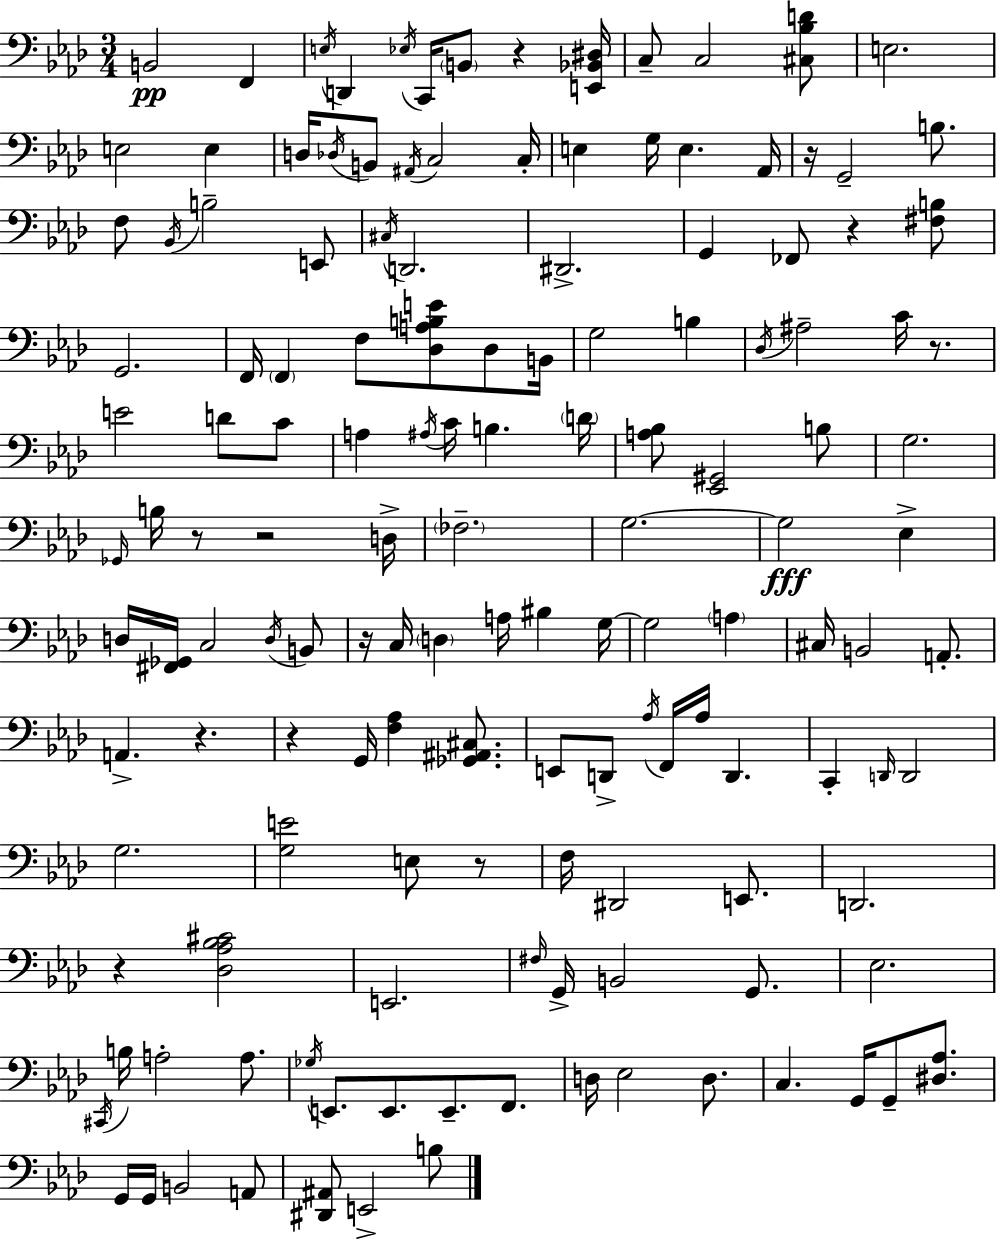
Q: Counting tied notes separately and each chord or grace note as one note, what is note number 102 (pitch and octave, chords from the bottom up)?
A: D2